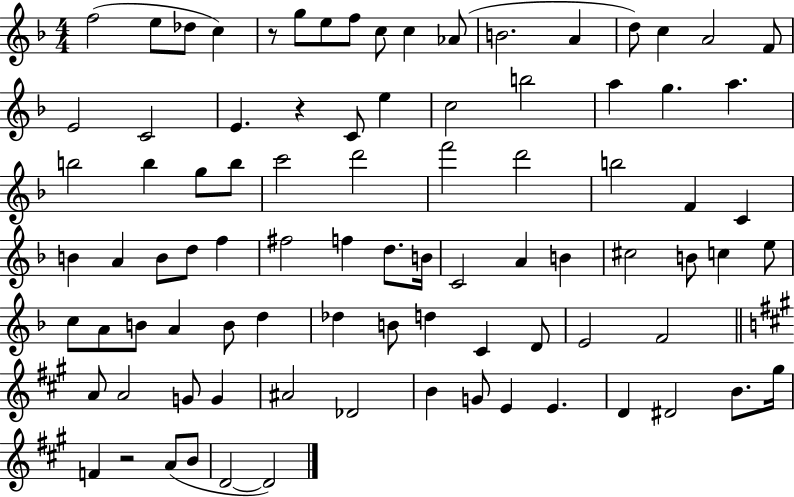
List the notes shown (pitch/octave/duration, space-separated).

F5/h E5/e Db5/e C5/q R/e G5/e E5/e F5/e C5/e C5/q Ab4/e B4/h. A4/q D5/e C5/q A4/h F4/e E4/h C4/h E4/q. R/q C4/e E5/q C5/h B5/h A5/q G5/q. A5/q. B5/h B5/q G5/e B5/e C6/h D6/h F6/h D6/h B5/h F4/q C4/q B4/q A4/q B4/e D5/e F5/q F#5/h F5/q D5/e. B4/s C4/h A4/q B4/q C#5/h B4/e C5/q E5/e C5/e A4/e B4/e A4/q B4/e D5/q Db5/q B4/e D5/q C4/q D4/e E4/h F4/h A4/e A4/h G4/e G4/q A#4/h Db4/h B4/q G4/e E4/q E4/q. D4/q D#4/h B4/e. G#5/s F4/q R/h A4/e B4/e D4/h D4/h